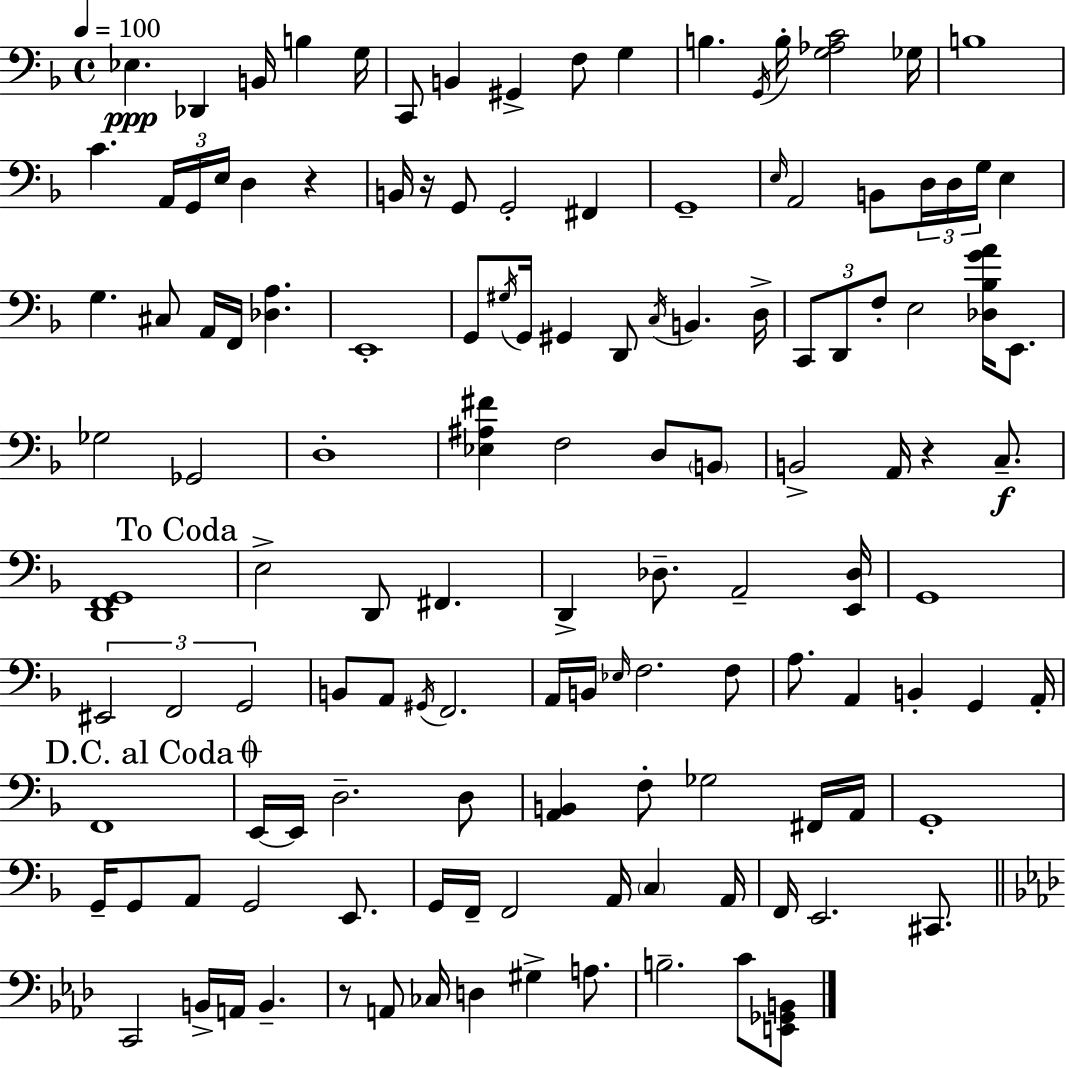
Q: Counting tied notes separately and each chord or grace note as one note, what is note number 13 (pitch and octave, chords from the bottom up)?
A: B3